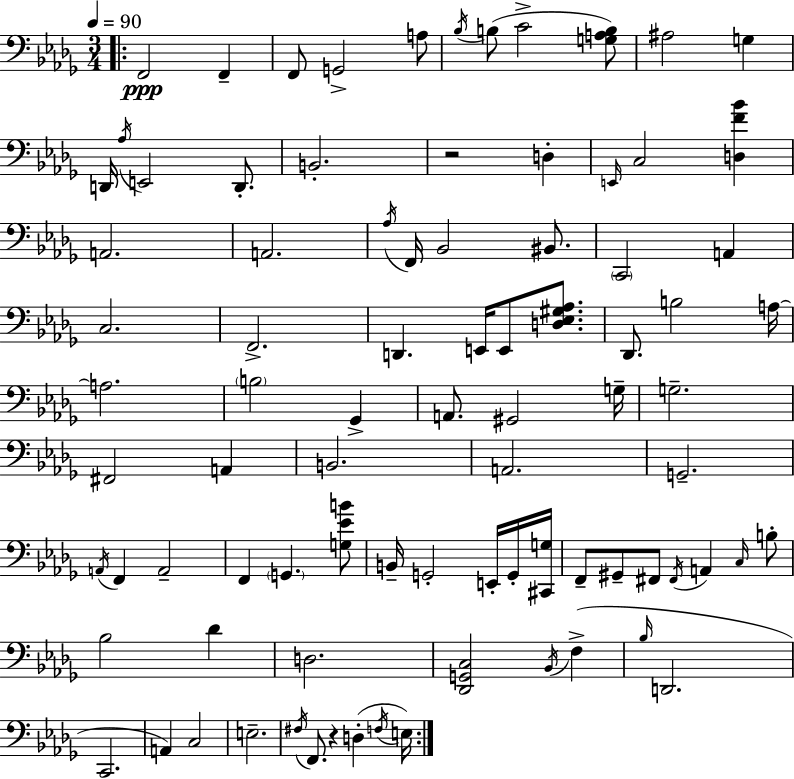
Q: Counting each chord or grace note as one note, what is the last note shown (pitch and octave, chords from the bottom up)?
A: E3